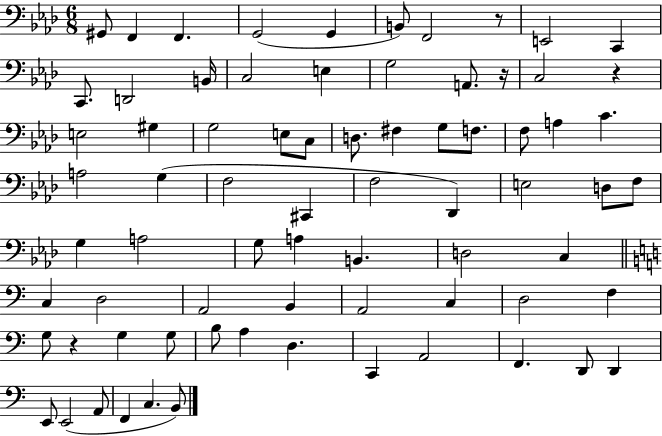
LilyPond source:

{
  \clef bass
  \numericTimeSignature
  \time 6/8
  \key aes \major
  gis,8 f,4 f,4. | g,2( g,4 | b,8) f,2 r8 | e,2 c,4 | \break c,8. d,2 b,16 | c2 e4 | g2 a,8. r16 | c2 r4 | \break e2 gis4 | g2 e8 c8 | d8. fis4 g8 f8. | f8 a4 c'4. | \break a2 g4( | f2 cis,4 | f2 des,4) | e2 d8 f8 | \break g4 a2 | g8 a4 b,4. | d2 c4 | \bar "||" \break \key c \major c4 d2 | a,2 b,4 | a,2 c4 | d2 f4 | \break g8 r4 g4 g8 | b8 a4 d4. | c,4 a,2 | f,4. d,8 d,4 | \break e,8 e,2( a,8 | f,4 c4. b,8) | \bar "|."
}